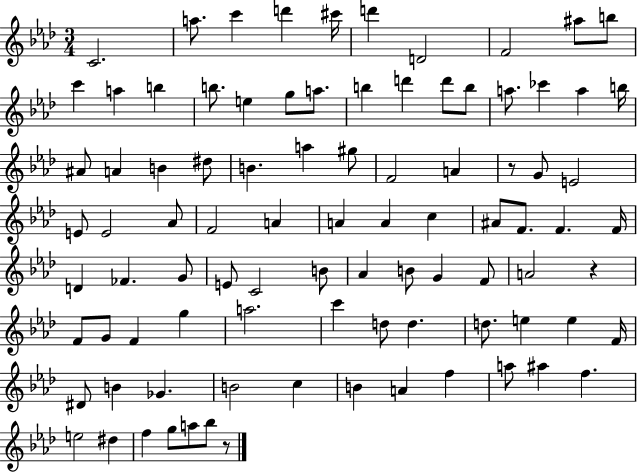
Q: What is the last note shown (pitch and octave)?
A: Bb5